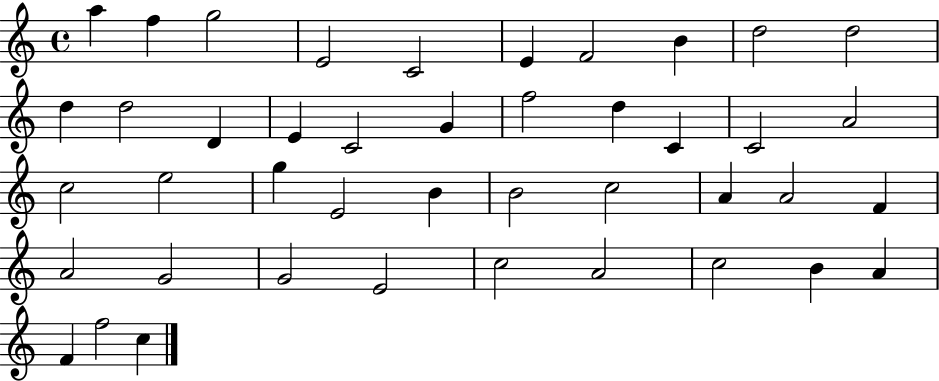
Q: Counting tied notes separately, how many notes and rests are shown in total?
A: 43